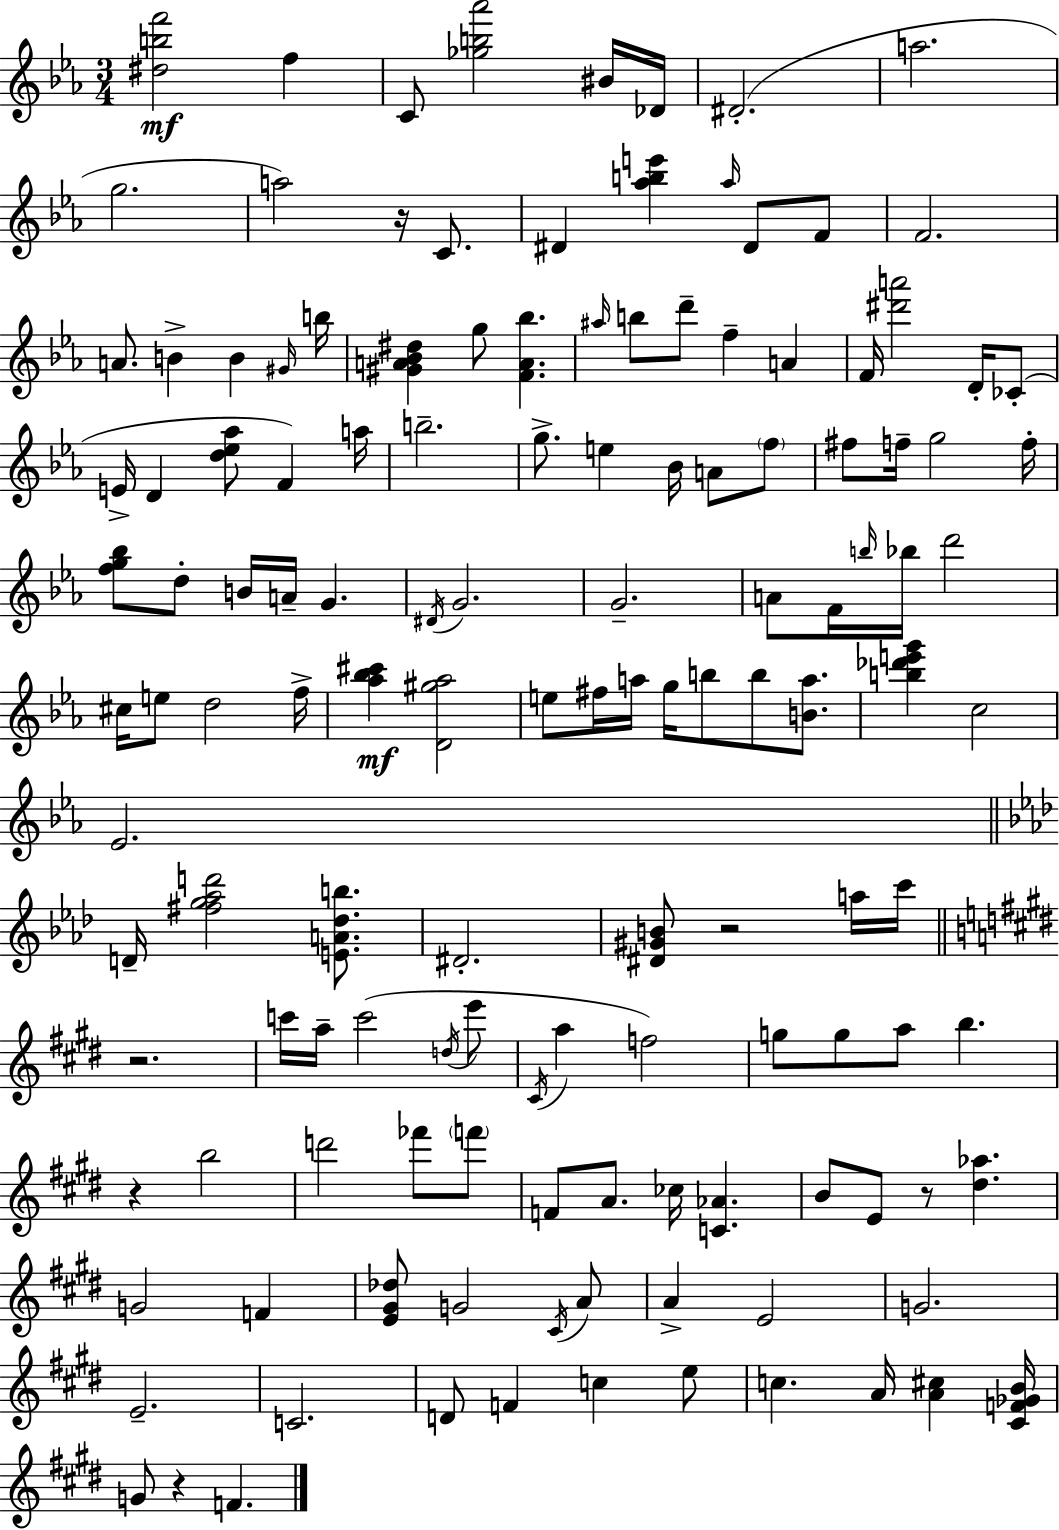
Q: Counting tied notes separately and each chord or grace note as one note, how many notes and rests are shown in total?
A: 135